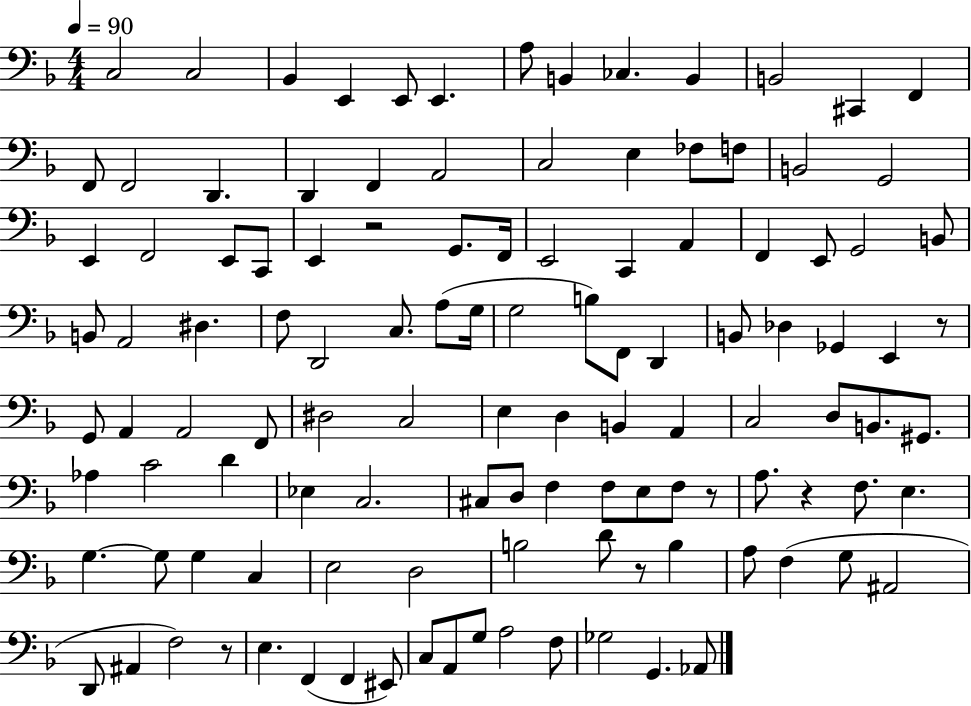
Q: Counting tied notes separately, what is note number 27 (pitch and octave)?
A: F2